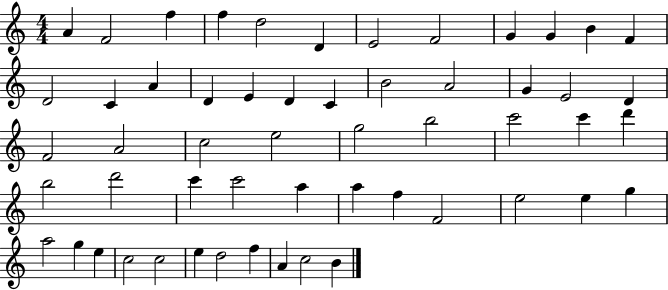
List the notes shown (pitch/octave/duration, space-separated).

A4/q F4/h F5/q F5/q D5/h D4/q E4/h F4/h G4/q G4/q B4/q F4/q D4/h C4/q A4/q D4/q E4/q D4/q C4/q B4/h A4/h G4/q E4/h D4/q F4/h A4/h C5/h E5/h G5/h B5/h C6/h C6/q D6/q B5/h D6/h C6/q C6/h A5/q A5/q F5/q F4/h E5/h E5/q G5/q A5/h G5/q E5/q C5/h C5/h E5/q D5/h F5/q A4/q C5/h B4/q